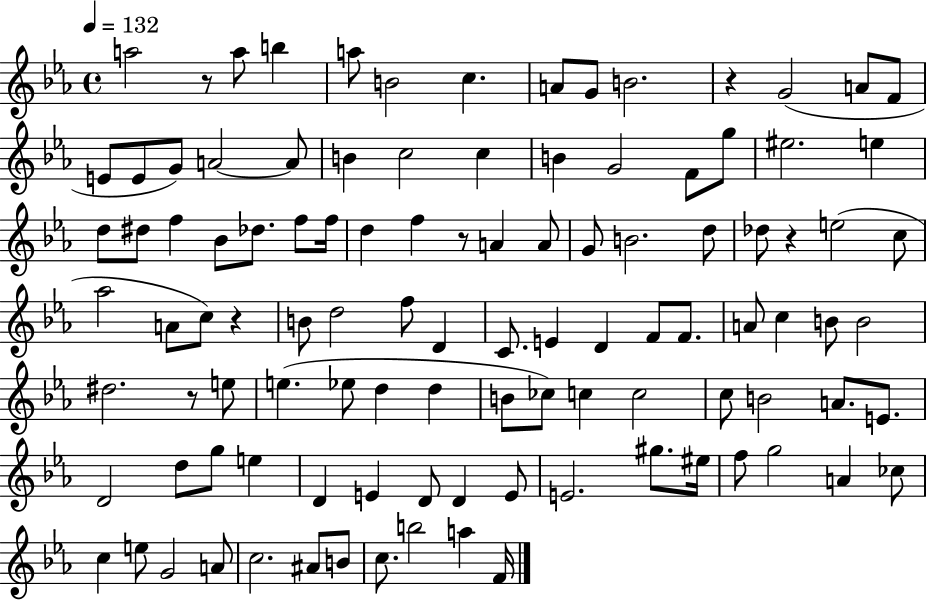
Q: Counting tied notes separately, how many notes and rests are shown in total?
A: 106